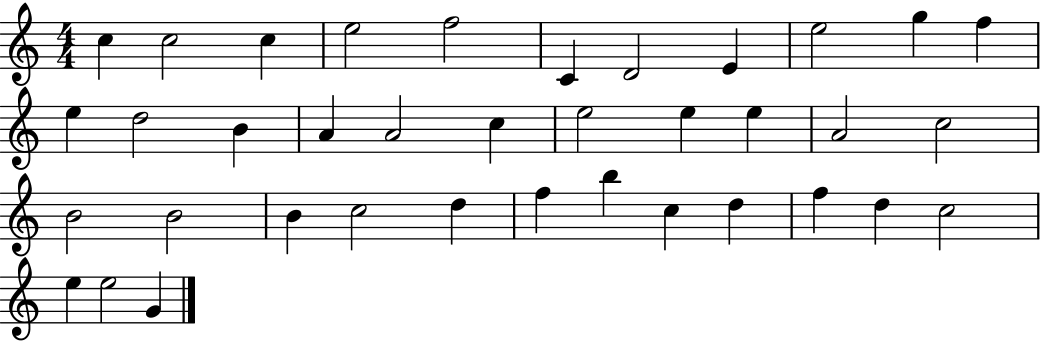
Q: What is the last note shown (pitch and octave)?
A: G4